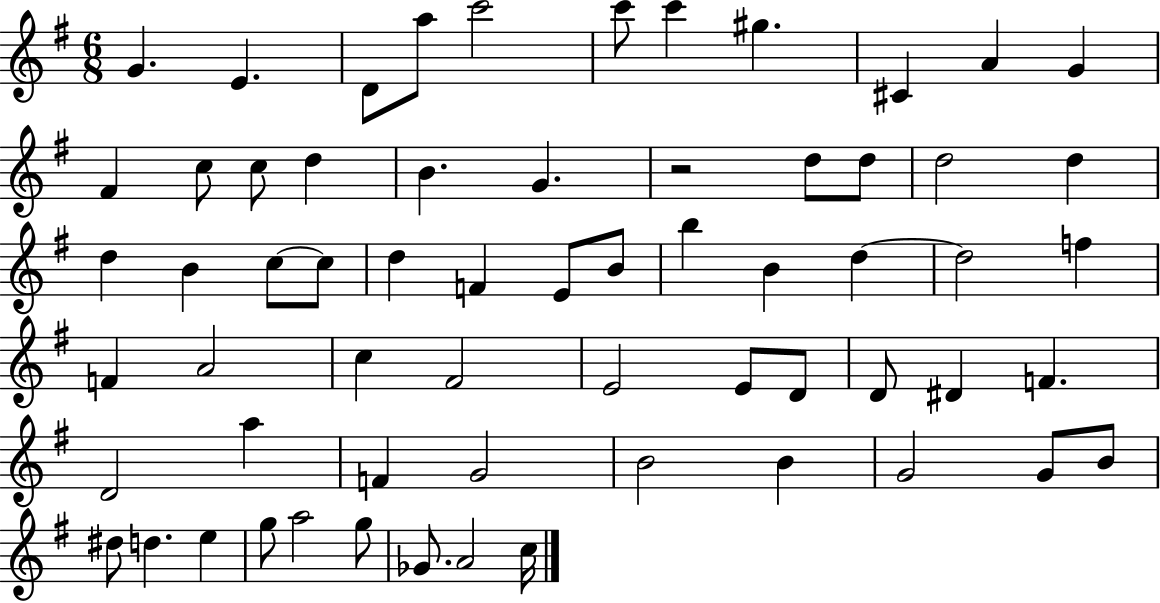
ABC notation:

X:1
T:
M:6/8
L:1/8
K:G
G3 E3 | D a c'4 | c' c'2 ^g3 | ^C2 A2 G2 |
F2 c c d2 | B3 G3 | z4 d d | d4 d2 |
d2 B2 c- c | d2 =F2 E B | b2 B2 d2- | d4 =f2 |
=F2 A4 | c2 F4 | E4 E D | D ^D2 =F3 |
D4 a2 | =F2 G4 | B4 B2 | G4 G B |
^d =d3 e2 | g a4 g | _G3/2 A4 c/2 |]